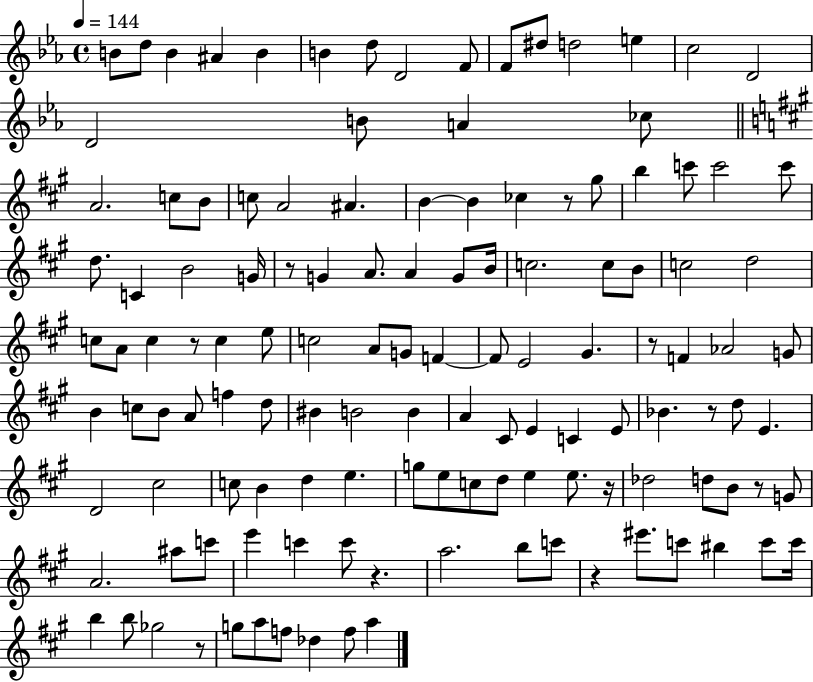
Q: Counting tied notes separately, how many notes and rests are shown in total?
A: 128